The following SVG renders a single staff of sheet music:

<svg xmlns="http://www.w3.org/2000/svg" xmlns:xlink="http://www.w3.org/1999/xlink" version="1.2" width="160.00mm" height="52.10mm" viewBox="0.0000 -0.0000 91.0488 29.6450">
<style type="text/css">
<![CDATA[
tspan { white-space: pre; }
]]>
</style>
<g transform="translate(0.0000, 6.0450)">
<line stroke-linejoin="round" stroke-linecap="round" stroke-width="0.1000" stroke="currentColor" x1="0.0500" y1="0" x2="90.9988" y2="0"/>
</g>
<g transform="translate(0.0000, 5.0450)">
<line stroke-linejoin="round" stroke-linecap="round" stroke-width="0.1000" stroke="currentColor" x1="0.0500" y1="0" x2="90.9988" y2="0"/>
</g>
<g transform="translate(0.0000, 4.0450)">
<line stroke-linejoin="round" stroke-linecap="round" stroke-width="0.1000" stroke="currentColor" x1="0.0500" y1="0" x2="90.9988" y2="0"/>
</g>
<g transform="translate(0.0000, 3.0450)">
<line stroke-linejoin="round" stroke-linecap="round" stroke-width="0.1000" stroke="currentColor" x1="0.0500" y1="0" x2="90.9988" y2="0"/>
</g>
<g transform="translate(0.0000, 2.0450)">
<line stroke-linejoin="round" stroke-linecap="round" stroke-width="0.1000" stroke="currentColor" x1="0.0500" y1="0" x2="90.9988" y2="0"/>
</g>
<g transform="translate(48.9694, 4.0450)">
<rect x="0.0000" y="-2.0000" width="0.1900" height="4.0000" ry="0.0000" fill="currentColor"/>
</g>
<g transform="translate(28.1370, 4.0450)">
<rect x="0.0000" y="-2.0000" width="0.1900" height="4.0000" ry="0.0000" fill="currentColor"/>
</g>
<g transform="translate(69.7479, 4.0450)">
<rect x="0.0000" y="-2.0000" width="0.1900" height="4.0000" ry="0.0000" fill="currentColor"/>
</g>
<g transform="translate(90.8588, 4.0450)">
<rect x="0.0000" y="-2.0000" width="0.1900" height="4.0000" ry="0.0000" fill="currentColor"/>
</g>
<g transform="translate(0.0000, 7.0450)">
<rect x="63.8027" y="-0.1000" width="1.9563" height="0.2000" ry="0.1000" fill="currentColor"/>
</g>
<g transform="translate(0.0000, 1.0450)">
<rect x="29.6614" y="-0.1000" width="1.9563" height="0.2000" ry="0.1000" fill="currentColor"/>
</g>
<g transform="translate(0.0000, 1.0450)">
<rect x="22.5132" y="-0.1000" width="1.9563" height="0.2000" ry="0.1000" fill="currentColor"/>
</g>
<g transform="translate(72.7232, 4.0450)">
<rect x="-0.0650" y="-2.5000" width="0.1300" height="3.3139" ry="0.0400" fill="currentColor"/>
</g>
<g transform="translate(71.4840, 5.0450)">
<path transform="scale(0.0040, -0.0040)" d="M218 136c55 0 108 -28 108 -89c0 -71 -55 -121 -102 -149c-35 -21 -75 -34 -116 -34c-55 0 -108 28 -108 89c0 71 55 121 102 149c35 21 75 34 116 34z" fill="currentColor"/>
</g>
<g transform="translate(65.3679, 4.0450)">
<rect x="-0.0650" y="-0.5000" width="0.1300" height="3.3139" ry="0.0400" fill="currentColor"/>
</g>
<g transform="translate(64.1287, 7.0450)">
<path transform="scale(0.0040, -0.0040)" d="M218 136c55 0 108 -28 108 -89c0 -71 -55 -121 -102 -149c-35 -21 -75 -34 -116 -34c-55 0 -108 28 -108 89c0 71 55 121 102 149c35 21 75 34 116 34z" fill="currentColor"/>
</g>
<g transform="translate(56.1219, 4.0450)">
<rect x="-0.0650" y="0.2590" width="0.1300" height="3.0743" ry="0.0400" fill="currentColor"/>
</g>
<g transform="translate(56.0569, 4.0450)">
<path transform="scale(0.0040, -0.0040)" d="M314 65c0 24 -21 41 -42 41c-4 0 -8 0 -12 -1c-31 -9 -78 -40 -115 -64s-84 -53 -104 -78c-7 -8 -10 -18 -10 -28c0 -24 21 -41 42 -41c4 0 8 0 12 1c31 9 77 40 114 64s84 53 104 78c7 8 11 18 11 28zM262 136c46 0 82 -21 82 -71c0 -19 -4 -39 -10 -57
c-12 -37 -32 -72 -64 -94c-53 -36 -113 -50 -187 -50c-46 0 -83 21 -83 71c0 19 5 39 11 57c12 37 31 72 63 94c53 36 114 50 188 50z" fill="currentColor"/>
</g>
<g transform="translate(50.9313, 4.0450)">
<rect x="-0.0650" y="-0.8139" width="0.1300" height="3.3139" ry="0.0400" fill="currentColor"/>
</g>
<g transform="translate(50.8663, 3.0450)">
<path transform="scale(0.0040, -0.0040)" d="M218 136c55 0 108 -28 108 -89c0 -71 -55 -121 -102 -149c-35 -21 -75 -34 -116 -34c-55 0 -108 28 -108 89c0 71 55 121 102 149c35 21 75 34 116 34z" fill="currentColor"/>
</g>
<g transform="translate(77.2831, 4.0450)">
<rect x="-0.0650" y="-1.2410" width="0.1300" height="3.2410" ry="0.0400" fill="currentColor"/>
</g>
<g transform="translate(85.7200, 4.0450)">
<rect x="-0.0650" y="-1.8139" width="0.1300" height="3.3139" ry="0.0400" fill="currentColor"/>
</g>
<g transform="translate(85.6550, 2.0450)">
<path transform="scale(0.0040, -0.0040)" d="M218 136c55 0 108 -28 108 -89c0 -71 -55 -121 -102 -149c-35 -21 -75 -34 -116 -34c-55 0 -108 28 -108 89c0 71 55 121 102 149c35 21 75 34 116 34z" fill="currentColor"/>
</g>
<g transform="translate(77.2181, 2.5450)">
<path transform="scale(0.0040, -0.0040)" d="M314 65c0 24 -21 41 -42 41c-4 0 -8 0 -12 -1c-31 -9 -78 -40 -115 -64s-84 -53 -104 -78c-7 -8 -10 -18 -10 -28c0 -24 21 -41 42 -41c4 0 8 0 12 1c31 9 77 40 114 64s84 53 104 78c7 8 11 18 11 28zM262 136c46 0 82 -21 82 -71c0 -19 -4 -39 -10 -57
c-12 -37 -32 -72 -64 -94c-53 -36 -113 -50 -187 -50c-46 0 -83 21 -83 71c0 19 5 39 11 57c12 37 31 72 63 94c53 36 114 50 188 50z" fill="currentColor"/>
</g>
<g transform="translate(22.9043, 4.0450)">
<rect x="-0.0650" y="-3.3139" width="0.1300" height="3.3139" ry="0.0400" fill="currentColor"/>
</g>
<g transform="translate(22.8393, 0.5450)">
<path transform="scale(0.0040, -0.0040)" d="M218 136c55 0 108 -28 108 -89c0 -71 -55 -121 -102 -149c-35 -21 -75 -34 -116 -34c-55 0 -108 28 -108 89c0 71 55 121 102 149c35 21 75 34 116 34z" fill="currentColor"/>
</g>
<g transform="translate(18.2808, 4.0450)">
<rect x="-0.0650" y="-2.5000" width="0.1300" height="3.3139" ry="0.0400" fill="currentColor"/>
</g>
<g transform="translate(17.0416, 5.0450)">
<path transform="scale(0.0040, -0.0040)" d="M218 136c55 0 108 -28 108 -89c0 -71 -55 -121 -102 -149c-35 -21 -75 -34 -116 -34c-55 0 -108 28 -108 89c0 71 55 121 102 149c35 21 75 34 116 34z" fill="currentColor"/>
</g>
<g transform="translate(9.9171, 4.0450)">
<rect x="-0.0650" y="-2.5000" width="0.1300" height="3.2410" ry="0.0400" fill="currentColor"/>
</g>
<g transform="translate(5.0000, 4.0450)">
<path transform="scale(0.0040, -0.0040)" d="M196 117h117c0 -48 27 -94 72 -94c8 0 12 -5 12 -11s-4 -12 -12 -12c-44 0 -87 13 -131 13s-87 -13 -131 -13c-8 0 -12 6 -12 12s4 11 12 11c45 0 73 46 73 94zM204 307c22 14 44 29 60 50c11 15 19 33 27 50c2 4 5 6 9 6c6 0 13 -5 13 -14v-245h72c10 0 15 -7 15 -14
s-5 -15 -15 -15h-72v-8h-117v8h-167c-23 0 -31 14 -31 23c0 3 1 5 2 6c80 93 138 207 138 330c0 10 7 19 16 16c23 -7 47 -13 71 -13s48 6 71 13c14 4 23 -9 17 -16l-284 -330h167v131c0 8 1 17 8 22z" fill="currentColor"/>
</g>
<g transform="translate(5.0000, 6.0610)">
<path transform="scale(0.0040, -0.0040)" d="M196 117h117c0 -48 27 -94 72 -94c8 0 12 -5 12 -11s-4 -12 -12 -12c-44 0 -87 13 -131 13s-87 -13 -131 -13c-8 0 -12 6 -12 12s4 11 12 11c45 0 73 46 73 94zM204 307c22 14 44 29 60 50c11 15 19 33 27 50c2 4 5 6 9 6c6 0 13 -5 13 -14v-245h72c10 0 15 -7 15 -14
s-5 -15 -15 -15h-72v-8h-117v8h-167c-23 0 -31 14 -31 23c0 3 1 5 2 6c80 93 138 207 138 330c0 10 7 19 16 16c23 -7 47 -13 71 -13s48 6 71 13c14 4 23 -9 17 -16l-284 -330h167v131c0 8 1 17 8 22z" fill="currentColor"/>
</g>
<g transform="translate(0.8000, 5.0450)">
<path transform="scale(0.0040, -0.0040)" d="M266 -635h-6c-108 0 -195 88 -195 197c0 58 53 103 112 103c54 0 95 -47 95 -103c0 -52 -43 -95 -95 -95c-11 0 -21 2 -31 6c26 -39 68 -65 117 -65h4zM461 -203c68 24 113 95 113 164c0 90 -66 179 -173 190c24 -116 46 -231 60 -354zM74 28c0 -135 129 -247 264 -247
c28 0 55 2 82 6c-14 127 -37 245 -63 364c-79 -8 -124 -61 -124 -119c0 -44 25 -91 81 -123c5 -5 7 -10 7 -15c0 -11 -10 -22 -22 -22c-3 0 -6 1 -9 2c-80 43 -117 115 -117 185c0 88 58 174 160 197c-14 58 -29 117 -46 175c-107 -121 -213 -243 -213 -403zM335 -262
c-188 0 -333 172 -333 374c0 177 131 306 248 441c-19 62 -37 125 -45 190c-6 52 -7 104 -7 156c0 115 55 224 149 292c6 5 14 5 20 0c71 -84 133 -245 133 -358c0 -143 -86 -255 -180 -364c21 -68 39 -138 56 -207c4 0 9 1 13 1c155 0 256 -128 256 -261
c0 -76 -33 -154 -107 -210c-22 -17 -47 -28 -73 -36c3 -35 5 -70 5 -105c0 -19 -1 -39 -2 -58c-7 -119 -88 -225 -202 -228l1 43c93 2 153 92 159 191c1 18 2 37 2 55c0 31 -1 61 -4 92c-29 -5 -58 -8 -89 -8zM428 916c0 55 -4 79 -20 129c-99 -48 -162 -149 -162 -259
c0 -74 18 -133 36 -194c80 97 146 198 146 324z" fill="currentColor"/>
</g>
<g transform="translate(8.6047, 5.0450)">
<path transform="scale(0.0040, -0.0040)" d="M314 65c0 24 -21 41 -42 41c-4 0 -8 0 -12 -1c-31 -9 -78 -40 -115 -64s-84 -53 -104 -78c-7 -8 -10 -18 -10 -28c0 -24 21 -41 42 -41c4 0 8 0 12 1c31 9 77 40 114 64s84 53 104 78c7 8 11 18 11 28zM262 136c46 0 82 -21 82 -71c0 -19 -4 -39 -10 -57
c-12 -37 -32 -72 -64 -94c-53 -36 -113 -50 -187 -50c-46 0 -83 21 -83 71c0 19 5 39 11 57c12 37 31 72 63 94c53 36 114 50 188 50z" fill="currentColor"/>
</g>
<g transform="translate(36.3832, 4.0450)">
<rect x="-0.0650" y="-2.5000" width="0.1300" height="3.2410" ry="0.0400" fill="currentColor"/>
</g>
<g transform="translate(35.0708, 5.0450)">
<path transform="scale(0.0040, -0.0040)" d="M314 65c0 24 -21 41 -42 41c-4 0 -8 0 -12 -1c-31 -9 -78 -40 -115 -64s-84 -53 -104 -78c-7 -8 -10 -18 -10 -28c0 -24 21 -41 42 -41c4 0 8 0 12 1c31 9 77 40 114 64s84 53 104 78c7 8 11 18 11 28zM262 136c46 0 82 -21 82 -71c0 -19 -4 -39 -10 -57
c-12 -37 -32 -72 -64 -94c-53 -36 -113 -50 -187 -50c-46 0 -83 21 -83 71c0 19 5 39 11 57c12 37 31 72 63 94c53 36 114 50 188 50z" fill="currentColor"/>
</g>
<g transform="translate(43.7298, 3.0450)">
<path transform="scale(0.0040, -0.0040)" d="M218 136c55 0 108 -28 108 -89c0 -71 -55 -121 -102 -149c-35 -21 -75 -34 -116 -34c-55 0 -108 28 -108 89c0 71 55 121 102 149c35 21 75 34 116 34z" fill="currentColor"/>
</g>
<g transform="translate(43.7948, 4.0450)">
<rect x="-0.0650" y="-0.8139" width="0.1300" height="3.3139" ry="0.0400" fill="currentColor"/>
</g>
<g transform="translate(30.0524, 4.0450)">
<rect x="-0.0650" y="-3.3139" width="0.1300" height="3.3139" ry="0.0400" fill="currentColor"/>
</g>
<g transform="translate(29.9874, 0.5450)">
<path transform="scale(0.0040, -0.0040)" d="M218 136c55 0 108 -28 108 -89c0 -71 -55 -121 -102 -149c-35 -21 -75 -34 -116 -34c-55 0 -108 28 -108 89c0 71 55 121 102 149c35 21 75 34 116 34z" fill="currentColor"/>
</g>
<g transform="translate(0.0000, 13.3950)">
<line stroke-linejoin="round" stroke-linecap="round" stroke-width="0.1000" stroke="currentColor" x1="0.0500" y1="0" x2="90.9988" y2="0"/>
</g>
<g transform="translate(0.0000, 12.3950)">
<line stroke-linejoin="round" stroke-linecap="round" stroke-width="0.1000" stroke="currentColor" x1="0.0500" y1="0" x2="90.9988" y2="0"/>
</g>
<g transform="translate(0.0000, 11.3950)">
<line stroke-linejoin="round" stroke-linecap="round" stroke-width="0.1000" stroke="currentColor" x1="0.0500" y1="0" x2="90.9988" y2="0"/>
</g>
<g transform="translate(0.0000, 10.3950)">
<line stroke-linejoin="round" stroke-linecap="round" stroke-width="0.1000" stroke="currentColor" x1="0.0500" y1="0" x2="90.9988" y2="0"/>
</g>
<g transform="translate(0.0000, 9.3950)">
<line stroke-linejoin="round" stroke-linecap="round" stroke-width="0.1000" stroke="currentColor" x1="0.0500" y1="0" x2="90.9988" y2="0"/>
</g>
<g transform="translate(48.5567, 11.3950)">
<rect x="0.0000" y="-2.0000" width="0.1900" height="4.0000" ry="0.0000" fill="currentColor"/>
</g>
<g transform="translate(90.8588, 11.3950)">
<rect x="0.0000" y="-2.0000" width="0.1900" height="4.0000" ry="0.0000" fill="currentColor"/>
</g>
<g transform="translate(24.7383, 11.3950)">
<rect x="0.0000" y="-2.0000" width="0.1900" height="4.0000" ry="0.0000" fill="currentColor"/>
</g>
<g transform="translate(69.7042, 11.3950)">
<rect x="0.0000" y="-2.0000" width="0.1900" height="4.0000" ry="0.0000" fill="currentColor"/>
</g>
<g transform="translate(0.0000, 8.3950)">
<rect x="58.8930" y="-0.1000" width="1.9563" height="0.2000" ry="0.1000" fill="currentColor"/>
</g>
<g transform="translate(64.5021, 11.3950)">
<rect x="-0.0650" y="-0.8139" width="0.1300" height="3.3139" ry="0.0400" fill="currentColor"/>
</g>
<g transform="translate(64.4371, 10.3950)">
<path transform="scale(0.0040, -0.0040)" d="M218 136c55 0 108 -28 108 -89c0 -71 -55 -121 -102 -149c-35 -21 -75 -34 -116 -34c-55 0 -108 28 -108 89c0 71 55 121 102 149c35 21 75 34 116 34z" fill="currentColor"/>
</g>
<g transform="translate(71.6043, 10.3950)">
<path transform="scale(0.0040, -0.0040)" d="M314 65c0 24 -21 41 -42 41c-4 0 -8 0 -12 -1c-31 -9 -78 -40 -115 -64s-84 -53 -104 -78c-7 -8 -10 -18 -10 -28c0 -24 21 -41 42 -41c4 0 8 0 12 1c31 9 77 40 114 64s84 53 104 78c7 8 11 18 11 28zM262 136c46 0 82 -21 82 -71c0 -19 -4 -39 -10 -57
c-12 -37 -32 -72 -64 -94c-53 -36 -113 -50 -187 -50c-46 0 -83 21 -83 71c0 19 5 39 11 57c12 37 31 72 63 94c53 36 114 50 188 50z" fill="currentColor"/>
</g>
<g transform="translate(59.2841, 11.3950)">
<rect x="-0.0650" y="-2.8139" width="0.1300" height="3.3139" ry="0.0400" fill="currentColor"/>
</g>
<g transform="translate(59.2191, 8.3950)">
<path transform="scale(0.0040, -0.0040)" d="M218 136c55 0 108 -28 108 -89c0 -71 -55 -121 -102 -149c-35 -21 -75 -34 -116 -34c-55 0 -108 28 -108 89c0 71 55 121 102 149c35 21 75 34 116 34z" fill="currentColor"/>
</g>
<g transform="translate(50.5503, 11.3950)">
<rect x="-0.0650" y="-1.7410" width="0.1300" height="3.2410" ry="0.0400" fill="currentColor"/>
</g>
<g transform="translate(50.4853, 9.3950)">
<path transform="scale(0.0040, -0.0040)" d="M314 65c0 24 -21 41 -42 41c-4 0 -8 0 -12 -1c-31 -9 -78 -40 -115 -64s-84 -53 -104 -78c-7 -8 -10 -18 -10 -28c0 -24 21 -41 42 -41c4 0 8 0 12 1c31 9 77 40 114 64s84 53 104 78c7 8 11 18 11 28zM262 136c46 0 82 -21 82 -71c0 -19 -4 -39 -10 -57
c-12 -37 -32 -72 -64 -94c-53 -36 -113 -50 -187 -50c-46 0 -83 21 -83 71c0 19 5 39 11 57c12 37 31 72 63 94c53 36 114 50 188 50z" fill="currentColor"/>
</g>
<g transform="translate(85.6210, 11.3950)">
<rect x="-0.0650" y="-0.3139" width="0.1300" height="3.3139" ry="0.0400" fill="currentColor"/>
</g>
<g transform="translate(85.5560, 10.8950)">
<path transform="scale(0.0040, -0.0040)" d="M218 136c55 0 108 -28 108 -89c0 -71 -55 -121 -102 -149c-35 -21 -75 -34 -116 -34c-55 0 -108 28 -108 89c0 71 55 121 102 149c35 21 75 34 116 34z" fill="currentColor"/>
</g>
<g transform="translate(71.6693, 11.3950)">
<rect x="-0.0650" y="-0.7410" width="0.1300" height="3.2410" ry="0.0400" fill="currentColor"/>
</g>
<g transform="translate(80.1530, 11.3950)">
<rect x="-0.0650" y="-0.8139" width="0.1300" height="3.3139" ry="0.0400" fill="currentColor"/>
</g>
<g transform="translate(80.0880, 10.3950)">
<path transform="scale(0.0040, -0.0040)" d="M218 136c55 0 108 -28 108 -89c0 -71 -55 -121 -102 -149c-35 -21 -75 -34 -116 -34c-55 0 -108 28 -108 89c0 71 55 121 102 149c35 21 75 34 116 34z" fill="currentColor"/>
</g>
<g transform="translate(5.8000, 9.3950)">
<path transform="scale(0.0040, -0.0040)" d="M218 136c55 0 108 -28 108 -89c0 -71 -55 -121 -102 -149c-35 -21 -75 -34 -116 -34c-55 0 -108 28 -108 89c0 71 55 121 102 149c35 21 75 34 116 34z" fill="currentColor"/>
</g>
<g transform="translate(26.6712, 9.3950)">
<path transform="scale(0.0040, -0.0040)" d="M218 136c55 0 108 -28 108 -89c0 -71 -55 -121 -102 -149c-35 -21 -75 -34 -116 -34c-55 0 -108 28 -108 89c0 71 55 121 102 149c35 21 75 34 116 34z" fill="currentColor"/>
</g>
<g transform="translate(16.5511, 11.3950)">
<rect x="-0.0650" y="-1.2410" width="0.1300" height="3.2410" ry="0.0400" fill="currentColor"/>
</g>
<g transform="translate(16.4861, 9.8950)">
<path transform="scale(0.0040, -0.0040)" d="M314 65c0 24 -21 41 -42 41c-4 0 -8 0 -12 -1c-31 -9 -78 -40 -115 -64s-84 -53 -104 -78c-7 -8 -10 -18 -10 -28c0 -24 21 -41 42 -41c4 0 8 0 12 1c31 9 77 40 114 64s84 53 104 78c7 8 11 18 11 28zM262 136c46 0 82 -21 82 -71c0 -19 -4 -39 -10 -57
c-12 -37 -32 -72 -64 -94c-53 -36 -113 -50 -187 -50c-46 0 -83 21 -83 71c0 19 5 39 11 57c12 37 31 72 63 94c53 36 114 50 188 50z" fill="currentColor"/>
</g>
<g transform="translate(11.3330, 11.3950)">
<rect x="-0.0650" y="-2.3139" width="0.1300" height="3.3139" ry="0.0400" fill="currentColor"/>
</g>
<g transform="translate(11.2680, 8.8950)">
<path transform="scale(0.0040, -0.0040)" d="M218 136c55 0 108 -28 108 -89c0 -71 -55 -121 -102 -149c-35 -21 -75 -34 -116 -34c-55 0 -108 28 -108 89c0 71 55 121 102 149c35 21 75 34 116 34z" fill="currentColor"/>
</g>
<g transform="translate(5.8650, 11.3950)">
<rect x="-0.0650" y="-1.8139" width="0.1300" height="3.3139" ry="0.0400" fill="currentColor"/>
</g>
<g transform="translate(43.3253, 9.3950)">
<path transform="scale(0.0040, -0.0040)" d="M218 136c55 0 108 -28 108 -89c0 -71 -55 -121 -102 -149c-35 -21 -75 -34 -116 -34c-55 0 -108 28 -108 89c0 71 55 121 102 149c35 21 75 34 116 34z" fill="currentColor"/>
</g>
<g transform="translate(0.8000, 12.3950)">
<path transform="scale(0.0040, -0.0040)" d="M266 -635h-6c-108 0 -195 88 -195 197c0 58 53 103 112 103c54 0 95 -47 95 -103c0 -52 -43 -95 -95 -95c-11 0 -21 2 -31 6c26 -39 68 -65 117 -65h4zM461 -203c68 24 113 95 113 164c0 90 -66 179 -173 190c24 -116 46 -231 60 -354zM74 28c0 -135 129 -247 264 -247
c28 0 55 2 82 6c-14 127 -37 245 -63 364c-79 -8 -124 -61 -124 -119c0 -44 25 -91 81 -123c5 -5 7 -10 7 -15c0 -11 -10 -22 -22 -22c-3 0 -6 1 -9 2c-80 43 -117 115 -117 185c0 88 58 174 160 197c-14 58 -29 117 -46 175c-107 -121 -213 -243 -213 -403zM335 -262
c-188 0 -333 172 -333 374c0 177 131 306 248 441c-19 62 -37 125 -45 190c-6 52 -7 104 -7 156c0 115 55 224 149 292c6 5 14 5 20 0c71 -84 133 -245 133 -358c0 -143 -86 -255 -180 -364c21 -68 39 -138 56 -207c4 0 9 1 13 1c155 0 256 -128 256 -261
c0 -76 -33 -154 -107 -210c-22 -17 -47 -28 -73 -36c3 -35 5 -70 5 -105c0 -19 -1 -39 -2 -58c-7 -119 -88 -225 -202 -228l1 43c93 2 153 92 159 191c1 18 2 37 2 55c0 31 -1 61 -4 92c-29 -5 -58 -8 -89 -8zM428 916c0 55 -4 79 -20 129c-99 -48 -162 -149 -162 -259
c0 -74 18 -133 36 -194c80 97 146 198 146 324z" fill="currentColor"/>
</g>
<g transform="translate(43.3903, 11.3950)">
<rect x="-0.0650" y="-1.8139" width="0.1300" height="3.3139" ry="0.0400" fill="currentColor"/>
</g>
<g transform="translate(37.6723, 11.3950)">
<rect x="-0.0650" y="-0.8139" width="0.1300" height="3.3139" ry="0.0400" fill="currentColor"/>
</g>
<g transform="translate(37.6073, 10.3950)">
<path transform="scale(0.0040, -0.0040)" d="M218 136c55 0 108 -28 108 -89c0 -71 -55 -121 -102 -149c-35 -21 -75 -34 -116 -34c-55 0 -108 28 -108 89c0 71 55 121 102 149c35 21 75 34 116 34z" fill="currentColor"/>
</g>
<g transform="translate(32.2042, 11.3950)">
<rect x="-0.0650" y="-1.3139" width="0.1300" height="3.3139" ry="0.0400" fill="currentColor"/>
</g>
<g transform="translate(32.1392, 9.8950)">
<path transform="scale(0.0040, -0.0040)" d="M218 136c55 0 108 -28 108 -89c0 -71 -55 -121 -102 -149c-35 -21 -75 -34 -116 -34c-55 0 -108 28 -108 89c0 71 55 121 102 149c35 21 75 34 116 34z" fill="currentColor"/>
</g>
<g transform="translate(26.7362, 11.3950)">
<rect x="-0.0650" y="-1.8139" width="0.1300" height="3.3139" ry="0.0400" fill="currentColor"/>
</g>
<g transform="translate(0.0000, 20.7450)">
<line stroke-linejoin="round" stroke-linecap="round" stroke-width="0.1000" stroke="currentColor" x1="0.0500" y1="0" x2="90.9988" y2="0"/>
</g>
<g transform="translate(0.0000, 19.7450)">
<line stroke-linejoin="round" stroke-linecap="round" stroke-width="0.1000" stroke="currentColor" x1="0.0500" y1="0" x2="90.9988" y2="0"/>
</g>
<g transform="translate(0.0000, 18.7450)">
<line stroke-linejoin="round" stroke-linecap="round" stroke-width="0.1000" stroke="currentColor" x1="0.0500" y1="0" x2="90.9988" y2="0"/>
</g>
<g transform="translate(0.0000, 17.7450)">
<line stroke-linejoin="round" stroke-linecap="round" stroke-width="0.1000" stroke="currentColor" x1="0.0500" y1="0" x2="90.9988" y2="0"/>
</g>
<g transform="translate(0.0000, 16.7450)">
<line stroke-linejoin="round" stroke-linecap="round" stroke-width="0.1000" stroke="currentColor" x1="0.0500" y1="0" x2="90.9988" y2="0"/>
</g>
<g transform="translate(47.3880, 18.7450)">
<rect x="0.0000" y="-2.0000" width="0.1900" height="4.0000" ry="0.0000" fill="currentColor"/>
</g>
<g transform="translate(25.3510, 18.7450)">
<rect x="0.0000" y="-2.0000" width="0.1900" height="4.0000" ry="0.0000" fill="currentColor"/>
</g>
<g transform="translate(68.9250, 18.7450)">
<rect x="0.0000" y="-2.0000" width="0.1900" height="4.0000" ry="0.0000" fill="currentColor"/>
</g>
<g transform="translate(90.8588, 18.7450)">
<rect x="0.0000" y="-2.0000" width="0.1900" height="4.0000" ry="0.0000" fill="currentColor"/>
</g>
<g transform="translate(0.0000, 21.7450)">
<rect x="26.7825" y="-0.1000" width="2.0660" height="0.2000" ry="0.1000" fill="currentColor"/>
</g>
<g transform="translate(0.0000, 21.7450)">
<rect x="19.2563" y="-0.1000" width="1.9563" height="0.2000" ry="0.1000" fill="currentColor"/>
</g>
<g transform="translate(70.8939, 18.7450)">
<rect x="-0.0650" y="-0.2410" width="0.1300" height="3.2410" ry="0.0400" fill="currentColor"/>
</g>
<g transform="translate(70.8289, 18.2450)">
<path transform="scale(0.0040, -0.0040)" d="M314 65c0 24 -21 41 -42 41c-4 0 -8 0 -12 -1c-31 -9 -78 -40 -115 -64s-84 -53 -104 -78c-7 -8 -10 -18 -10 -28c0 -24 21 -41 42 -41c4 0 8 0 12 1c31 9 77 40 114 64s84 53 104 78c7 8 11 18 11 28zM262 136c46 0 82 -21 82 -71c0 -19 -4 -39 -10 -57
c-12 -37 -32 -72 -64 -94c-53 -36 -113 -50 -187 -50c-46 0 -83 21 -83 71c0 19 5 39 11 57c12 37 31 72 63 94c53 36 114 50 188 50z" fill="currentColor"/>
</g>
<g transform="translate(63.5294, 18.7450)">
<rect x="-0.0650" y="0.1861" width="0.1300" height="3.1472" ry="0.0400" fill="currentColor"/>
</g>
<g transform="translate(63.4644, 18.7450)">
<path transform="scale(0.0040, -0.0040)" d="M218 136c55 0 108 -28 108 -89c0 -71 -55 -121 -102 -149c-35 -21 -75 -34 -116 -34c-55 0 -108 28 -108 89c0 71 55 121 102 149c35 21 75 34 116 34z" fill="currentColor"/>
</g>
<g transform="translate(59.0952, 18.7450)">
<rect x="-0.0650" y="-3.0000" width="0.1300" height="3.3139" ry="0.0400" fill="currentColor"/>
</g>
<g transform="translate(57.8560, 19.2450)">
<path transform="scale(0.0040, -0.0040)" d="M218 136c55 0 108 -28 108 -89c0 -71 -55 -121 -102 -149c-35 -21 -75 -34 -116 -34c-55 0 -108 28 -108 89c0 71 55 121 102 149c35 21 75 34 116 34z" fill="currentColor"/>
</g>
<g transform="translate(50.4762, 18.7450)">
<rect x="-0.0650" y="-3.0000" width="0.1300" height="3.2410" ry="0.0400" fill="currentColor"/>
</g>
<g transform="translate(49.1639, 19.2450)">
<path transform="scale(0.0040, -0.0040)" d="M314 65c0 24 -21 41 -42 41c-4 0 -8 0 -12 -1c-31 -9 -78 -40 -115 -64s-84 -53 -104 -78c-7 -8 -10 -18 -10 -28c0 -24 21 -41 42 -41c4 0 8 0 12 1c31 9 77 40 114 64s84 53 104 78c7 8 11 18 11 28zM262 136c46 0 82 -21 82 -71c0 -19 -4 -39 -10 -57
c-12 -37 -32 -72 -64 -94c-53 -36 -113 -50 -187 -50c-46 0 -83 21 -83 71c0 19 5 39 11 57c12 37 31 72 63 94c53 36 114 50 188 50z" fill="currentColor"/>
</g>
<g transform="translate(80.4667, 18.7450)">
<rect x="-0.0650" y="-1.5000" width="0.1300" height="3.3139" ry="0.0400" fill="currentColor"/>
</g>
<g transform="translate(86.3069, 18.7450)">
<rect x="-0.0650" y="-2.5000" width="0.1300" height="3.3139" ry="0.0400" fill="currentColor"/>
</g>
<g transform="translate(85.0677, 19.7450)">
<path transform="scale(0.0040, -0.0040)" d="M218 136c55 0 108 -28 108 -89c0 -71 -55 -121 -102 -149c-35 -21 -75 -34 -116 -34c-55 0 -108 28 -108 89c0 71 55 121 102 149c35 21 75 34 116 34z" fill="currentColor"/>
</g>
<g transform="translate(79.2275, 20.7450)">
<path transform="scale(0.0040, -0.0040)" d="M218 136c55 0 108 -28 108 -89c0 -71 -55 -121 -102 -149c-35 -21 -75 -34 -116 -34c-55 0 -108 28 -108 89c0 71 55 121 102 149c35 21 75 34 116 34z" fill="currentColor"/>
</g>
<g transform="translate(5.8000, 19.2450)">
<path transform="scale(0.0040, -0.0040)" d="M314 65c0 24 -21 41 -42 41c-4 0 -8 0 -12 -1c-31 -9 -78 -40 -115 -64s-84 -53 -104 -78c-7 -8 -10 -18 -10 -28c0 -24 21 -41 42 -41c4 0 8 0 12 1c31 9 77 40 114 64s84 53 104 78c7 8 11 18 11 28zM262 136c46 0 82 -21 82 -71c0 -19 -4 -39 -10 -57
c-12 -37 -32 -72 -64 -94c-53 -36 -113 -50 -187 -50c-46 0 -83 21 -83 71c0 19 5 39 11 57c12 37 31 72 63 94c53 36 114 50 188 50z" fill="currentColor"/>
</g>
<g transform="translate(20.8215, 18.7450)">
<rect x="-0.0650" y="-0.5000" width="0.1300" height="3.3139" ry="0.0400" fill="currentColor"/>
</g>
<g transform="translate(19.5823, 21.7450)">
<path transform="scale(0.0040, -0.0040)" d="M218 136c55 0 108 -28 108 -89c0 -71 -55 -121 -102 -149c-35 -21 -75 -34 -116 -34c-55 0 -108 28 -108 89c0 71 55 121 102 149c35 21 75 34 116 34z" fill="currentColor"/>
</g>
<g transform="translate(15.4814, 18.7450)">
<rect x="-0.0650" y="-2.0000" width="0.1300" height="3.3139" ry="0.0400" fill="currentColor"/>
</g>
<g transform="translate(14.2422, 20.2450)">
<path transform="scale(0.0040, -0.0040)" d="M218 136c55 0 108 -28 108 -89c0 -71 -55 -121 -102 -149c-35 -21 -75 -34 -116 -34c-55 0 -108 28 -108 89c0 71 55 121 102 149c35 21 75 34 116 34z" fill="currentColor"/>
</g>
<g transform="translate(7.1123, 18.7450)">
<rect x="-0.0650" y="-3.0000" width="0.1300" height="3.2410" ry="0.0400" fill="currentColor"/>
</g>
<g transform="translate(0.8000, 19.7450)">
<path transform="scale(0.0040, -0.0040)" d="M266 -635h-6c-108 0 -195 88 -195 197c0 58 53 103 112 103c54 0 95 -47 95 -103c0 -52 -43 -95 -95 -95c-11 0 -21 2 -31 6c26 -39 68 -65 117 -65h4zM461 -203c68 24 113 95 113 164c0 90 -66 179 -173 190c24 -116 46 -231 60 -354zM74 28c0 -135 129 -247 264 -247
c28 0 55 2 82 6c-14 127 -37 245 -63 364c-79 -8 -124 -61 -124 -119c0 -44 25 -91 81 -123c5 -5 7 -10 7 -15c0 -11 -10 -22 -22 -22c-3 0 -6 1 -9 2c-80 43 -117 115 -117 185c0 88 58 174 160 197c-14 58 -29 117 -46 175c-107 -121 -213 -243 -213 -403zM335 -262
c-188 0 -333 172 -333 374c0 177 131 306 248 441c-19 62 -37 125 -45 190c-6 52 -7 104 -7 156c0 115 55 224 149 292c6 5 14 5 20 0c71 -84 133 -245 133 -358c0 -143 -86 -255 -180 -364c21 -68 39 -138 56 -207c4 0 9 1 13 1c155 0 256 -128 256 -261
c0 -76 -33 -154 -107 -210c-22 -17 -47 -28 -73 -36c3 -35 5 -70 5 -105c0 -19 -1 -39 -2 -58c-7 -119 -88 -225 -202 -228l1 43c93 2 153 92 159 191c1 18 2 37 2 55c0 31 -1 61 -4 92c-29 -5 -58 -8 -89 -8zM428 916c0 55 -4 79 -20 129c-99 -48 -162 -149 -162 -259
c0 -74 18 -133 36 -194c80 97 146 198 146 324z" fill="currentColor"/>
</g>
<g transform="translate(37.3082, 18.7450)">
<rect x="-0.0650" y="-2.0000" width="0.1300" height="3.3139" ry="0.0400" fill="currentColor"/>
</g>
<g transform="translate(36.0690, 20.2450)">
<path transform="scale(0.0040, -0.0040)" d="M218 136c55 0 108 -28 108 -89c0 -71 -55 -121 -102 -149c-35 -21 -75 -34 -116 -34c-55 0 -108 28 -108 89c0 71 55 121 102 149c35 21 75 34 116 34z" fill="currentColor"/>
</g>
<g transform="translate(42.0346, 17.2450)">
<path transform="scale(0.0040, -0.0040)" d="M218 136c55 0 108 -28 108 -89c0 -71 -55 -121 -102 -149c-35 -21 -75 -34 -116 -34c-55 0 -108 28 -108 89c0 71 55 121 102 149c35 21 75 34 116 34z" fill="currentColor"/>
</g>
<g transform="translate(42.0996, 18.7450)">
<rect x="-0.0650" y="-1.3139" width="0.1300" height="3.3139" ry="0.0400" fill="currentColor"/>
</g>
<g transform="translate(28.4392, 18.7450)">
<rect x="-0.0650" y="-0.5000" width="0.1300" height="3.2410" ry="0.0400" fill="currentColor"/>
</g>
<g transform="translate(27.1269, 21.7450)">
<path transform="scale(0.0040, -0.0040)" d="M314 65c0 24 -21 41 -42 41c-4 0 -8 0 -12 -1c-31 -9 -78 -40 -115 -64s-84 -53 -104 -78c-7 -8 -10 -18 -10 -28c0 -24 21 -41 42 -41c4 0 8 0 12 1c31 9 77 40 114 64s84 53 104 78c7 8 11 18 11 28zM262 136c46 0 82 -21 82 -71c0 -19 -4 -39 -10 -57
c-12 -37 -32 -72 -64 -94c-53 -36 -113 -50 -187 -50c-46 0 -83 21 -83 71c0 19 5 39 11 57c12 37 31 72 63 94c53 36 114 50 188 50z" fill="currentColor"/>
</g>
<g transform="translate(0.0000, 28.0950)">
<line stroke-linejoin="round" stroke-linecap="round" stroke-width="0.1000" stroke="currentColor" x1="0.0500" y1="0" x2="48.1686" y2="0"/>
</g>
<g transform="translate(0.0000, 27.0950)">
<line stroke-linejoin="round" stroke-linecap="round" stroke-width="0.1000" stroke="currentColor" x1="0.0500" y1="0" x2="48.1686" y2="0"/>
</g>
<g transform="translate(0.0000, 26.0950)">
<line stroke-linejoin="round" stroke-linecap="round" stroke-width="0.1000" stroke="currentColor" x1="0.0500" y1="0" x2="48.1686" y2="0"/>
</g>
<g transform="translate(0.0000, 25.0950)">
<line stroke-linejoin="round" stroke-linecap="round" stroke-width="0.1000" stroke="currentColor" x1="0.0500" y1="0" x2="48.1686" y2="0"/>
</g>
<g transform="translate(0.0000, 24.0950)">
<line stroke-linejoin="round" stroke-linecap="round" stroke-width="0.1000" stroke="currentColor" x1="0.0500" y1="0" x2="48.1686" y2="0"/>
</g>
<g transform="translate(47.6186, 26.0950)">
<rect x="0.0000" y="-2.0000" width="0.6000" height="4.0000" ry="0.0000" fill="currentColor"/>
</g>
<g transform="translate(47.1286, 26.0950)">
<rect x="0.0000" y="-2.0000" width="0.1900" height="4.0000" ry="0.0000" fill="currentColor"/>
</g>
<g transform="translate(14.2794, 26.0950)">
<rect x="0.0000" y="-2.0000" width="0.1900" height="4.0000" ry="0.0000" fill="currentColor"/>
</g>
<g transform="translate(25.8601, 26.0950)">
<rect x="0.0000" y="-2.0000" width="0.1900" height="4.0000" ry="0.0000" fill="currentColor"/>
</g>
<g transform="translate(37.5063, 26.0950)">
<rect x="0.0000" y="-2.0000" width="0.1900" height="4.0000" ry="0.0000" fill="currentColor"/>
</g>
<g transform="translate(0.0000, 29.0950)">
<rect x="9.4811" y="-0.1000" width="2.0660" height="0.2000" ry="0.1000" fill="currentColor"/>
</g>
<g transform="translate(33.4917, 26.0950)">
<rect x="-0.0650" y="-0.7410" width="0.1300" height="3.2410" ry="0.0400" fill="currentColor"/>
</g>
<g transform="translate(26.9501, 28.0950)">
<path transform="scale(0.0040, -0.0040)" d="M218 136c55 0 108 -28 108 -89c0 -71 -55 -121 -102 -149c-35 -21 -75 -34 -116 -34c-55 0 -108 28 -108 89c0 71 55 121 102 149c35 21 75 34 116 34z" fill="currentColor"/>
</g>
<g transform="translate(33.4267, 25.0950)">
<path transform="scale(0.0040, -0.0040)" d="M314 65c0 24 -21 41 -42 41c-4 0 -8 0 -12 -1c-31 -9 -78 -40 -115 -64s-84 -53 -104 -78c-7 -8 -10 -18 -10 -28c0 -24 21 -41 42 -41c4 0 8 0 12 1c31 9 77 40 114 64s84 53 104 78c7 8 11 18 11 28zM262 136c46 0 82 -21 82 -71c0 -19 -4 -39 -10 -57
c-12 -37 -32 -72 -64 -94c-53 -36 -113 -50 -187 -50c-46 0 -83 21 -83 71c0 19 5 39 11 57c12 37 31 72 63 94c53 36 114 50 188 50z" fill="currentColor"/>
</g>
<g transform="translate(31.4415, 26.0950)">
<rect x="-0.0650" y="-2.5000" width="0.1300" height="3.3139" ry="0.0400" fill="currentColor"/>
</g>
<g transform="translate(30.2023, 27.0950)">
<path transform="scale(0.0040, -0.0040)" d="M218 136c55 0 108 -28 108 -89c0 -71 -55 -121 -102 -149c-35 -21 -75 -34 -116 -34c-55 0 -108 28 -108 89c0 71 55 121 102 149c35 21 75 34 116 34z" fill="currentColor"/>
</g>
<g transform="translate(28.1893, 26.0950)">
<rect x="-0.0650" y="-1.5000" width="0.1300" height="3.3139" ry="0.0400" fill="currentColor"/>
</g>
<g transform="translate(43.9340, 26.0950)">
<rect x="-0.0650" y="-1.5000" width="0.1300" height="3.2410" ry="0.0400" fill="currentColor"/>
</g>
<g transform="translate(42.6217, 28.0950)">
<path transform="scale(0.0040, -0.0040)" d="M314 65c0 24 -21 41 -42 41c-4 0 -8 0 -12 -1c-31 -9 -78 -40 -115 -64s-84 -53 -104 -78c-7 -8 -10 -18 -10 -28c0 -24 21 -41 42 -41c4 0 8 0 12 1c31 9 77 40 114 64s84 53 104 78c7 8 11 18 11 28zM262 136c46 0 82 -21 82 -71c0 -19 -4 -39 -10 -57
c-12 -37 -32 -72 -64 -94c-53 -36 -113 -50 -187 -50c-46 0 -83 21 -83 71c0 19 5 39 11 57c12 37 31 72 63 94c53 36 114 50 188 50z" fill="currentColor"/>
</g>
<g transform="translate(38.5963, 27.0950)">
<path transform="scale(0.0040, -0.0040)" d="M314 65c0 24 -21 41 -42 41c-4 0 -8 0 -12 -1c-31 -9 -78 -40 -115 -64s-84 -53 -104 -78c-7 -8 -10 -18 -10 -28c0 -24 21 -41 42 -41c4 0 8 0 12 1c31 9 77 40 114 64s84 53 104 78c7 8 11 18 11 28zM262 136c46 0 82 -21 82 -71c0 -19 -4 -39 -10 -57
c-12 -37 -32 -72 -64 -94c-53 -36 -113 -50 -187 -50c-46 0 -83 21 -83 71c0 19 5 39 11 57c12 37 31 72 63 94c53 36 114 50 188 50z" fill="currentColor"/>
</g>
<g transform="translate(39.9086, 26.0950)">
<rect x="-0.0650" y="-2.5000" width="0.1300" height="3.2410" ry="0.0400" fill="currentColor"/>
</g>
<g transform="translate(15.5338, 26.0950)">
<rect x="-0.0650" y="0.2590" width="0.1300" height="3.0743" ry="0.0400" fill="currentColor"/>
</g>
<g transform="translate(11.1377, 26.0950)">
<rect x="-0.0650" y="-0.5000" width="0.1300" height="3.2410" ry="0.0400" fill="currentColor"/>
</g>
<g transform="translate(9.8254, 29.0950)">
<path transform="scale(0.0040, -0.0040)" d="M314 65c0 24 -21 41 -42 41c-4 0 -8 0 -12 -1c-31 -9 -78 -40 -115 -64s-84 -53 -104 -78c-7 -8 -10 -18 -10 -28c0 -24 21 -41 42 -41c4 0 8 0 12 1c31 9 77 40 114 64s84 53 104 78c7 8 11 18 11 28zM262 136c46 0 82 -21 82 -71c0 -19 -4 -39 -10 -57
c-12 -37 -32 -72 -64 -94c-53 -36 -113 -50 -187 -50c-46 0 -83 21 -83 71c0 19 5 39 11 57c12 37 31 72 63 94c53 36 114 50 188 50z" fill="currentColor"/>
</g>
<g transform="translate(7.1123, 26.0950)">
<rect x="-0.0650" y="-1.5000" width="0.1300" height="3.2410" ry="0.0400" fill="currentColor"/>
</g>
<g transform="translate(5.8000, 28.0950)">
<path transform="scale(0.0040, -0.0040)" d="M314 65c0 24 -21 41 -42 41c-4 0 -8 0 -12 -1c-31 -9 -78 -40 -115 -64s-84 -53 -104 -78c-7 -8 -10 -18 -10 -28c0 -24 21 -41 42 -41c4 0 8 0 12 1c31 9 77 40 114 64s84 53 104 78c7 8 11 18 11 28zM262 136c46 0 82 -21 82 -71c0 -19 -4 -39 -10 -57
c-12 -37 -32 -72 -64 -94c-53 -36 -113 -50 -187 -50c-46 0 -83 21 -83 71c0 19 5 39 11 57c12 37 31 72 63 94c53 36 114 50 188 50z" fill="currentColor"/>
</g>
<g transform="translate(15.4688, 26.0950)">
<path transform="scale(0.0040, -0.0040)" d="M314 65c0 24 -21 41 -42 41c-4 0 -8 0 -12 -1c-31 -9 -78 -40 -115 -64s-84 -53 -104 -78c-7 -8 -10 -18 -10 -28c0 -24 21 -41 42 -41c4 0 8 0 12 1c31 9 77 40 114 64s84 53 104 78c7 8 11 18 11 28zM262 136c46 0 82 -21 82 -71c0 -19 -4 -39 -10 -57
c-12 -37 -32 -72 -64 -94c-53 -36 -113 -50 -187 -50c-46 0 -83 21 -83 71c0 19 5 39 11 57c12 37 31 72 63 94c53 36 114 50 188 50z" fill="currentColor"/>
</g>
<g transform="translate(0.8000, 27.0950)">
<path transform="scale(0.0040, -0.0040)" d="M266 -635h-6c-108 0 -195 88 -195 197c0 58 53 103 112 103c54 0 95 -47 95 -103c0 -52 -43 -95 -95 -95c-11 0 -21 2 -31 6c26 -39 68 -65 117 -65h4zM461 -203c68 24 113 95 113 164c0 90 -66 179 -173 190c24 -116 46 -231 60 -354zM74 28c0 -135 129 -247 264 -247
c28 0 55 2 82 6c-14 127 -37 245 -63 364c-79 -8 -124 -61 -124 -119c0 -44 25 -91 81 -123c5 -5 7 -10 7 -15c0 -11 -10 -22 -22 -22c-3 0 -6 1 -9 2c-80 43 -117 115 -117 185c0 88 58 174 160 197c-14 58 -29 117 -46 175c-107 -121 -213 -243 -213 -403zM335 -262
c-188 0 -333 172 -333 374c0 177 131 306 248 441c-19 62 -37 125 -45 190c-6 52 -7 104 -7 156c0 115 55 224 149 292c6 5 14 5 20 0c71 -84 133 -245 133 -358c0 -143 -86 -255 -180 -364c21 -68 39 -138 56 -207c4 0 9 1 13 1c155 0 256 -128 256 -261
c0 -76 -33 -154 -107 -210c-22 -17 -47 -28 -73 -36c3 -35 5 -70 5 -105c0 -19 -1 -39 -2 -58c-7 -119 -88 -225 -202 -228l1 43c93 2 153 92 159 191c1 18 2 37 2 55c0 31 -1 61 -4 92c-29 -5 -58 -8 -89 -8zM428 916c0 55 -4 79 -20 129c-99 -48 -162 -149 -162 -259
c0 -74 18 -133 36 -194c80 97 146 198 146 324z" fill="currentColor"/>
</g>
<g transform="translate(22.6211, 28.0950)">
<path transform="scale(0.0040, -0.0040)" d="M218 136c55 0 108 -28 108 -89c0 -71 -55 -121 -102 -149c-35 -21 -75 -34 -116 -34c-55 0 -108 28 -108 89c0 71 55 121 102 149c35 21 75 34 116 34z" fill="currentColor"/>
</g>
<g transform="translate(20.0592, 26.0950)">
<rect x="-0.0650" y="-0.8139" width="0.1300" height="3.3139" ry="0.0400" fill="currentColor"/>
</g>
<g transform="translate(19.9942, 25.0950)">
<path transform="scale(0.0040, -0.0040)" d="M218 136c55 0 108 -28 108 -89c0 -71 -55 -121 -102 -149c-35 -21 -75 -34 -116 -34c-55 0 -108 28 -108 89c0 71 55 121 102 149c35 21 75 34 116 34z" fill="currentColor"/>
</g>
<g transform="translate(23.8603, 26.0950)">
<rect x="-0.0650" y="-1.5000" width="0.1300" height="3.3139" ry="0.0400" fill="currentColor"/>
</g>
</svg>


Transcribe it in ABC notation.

X:1
T:
M:4/4
L:1/8
K:C
G4 G2 b2 | b2 G4 d2 | d2 B4 C2 | G2 e4 f2 |
f2 g2 e4 | f2 e2 d2 f2 | f4 a2 d2 | d4 d2 c2 |
A4 F2 C2 | C4 F2 e2 | A4 A2 B2 | c4 E2 G2 |
E4 C4 | B4 d2 E2 | E2 G2 d4 | G4 E4 |]